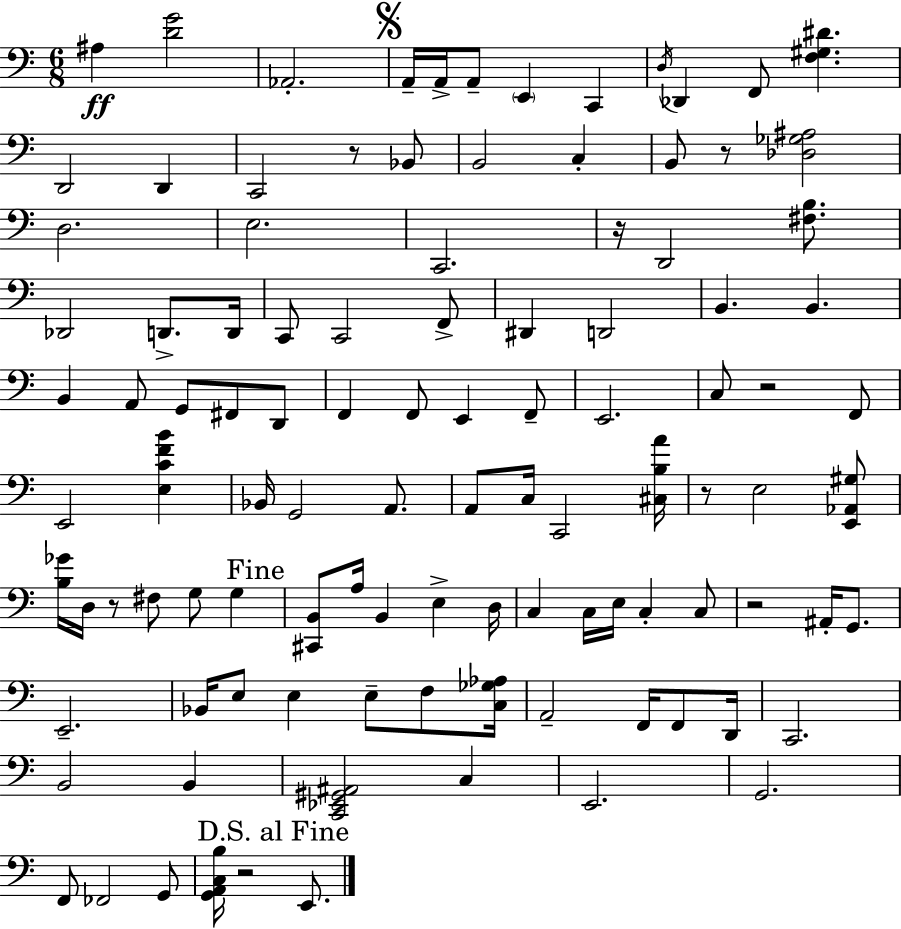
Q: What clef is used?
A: bass